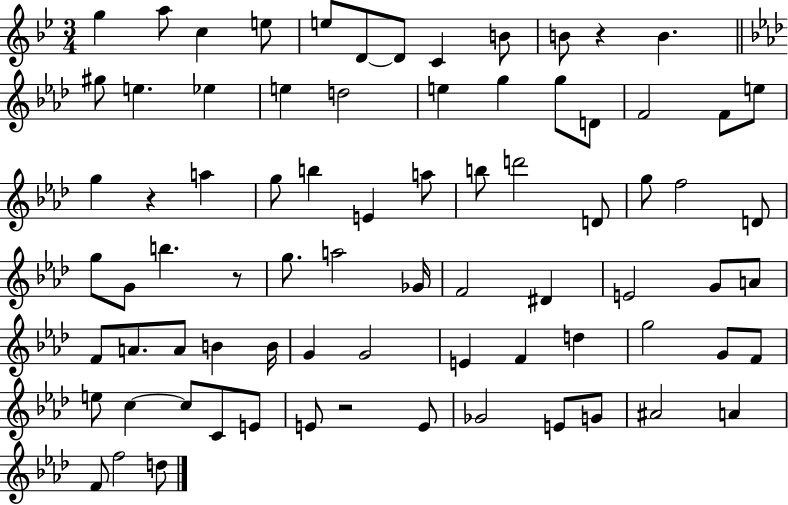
{
  \clef treble
  \numericTimeSignature
  \time 3/4
  \key bes \major
  g''4 a''8 c''4 e''8 | e''8 d'8~ d'8 c'4 b'8 | b'8 r4 b'4. | \bar "||" \break \key aes \major gis''8 e''4. ees''4 | e''4 d''2 | e''4 g''4 g''8 d'8 | f'2 f'8 e''8 | \break g''4 r4 a''4 | g''8 b''4 e'4 a''8 | b''8 d'''2 d'8 | g''8 f''2 d'8 | \break g''8 g'8 b''4. r8 | g''8. a''2 ges'16 | f'2 dis'4 | e'2 g'8 a'8 | \break f'8 a'8. a'8 b'4 b'16 | g'4 g'2 | e'4 f'4 d''4 | g''2 g'8 f'8 | \break e''8 c''4~ c''8 c'8 e'8 | e'8 r2 e'8 | ges'2 e'8 g'8 | ais'2 a'4 | \break f'8 f''2 d''8 | \bar "|."
}